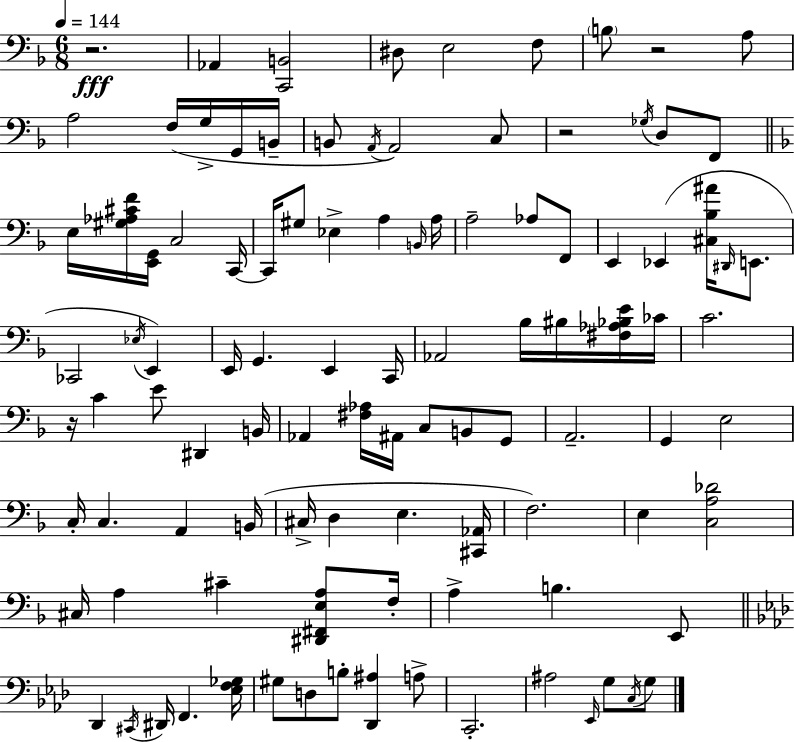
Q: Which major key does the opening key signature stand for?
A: F major